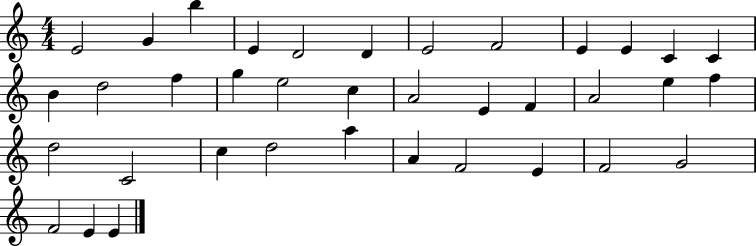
{
  \clef treble
  \numericTimeSignature
  \time 4/4
  \key c \major
  e'2 g'4 b''4 | e'4 d'2 d'4 | e'2 f'2 | e'4 e'4 c'4 c'4 | \break b'4 d''2 f''4 | g''4 e''2 c''4 | a'2 e'4 f'4 | a'2 e''4 f''4 | \break d''2 c'2 | c''4 d''2 a''4 | a'4 f'2 e'4 | f'2 g'2 | \break f'2 e'4 e'4 | \bar "|."
}